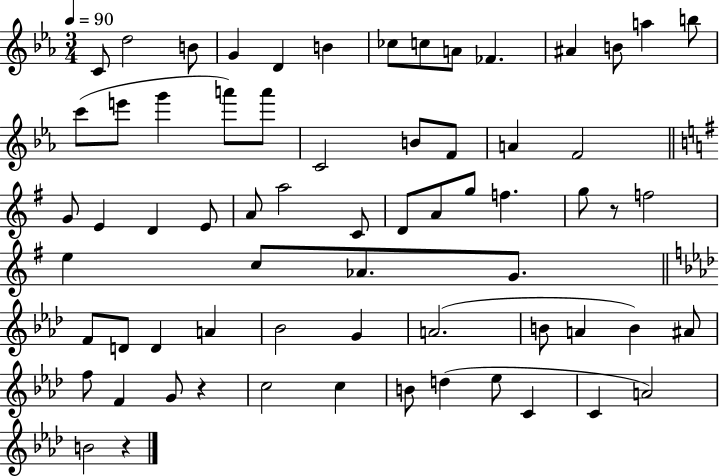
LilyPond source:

{
  \clef treble
  \numericTimeSignature
  \time 3/4
  \key ees \major
  \tempo 4 = 90
  c'8 d''2 b'8 | g'4 d'4 b'4 | ces''8 c''8 a'8 fes'4. | ais'4 b'8 a''4 b''8 | \break c'''8( e'''8 g'''4 a'''8) a'''8 | c'2 b'8 f'8 | a'4 f'2 | \bar "||" \break \key g \major g'8 e'4 d'4 e'8 | a'8 a''2 c'8 | d'8 a'8 g''8 f''4. | g''8 r8 f''2 | \break e''4 c''8 aes'8. g'8. | \bar "||" \break \key f \minor f'8 d'8 d'4 a'4 | bes'2 g'4 | a'2.( | b'8 a'4 b'4) ais'8 | \break f''8 f'4 g'8 r4 | c''2 c''4 | b'8 d''4( ees''8 c'4 | c'4 a'2) | \break b'2 r4 | \bar "|."
}